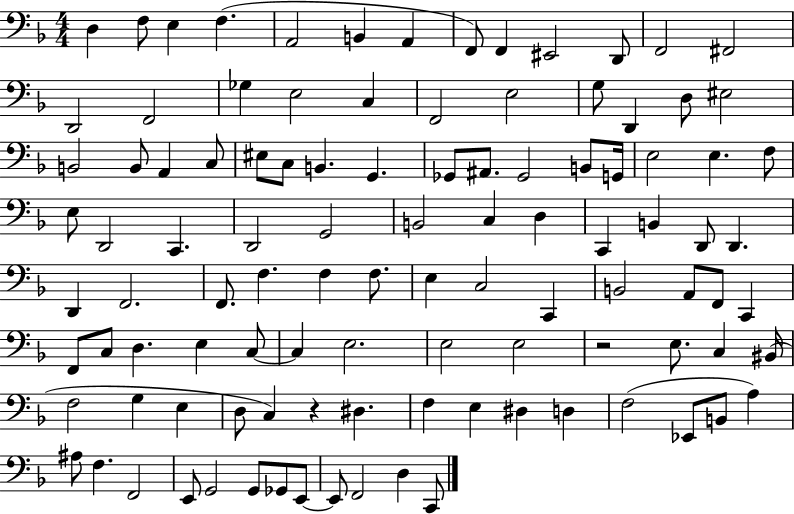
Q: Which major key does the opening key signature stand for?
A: F major